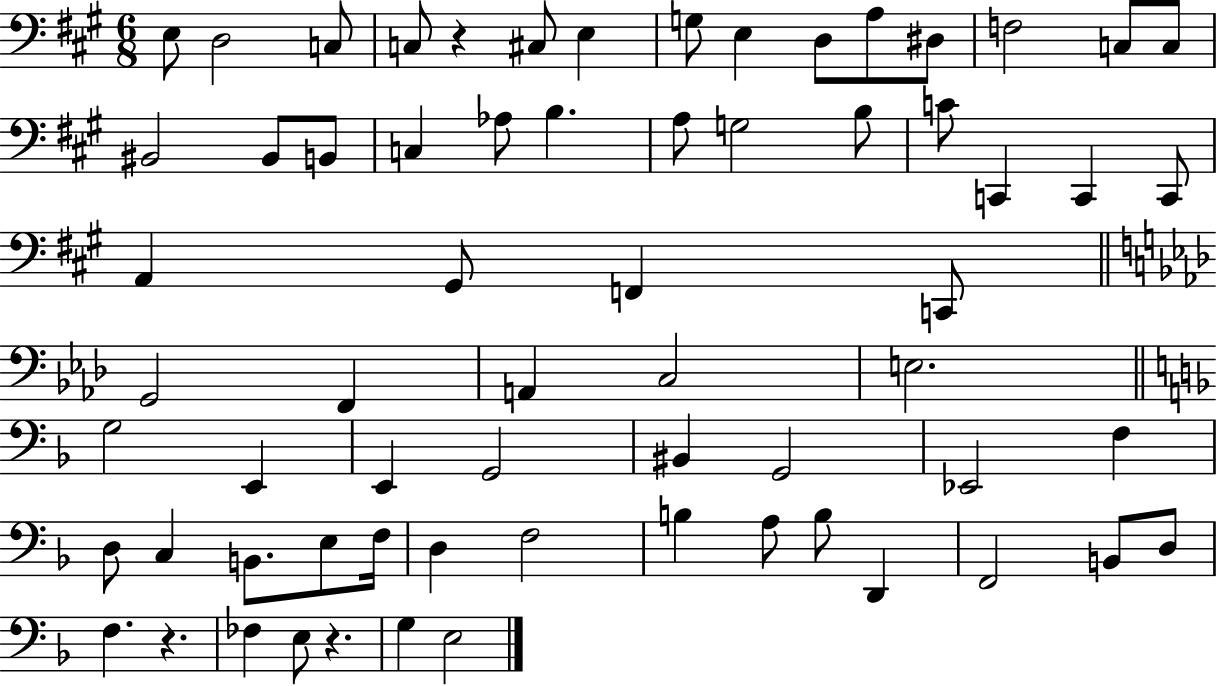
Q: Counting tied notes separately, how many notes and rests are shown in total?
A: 66